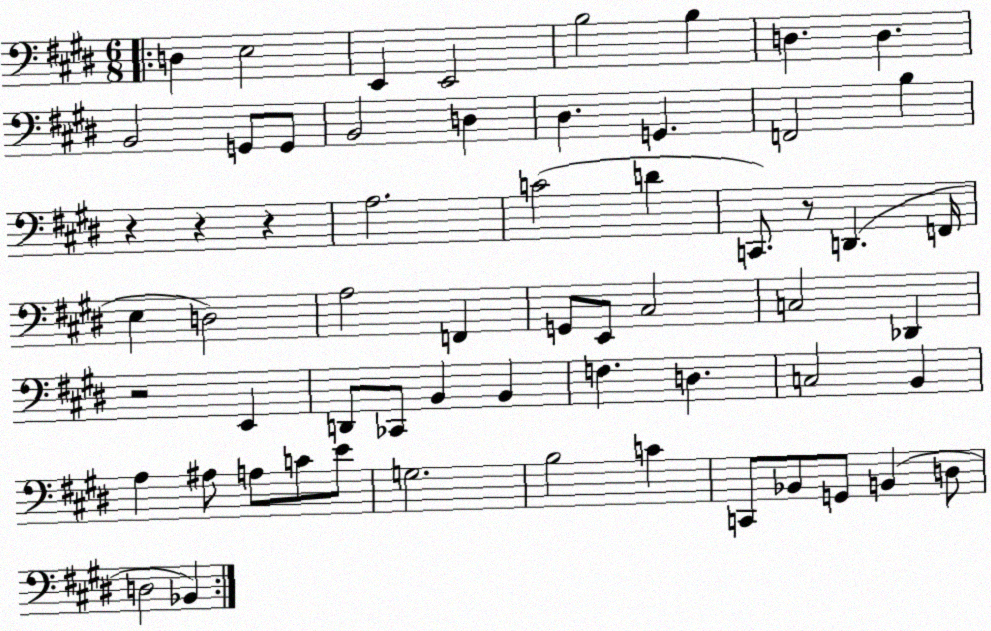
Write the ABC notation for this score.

X:1
T:
M:6/8
L:1/8
K:E clef=bass
|: =D,2 E,4 | E,,2 E,,4 | B,4 B,2 | =D,3 =D,3 |
B,,4 =G,, =G,, | B,,4 =D,2 | D,3 =G,,3 | =F,,4 B,2 |
z2 z2 z2 | A,6 | (=C4 =D2 | =C,,3/2) z (=D,,3 =F,,/2 |
E,2 =D,4) | A,4 =F,,2 | =G,, E,, C,4 | =C,4 _D,,2 |
z4 E,,2 | =D,, _C,, B,,2 B,,2 | =F,3 =D,3 | =C,4 B,,2 |
A,2 ^A, =A, =C E | =G,6 | B,4 =C2 | =C,, _B,, =G,, (=B,,2 =D, |
=D,4 _B,,2) :|